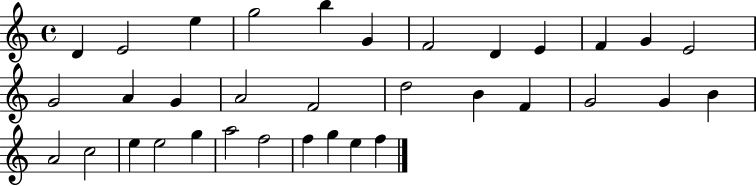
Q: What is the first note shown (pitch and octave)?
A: D4